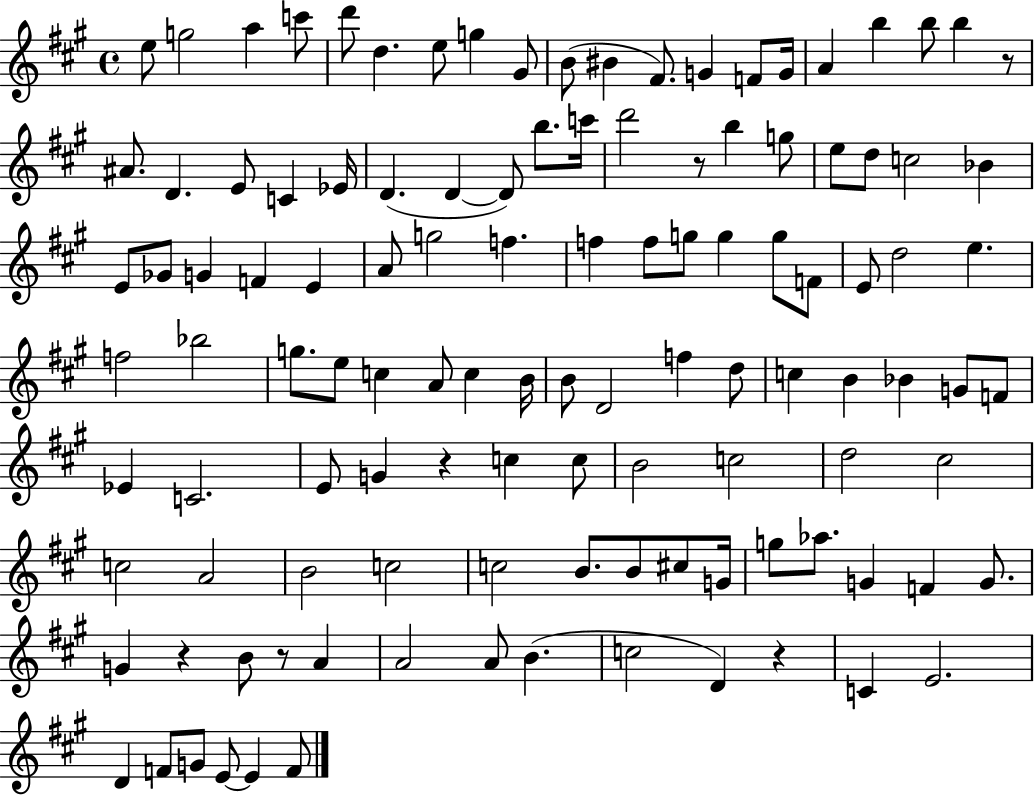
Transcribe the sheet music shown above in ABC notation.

X:1
T:
M:C
L:1/8
K:A
e =g4 a2 =c' | d' d3 e =g2 ^G | (B ^B2 F3/2) =G2 =F =G/2 | A2 b2 b b2 z |
^A3/2 D3 E =C2 _E/2 | (D3 D2- D) b3/2 =c'/2 | d'4 z b2 =g | e d =c4 _B2 |
E _G =G2 =F2 E2 | A =g4 =f3 | =f2 =f =g =g2 =g =F | E d4 e3 |
=f4 _b4 | =g3/2 e =c2 A =c2 B/2 | B D4 =f2 d | =c2 B2 _B2 =G =F |
_E2 =C6 | E =G2 z2 =c2 =c | B4 =c4 | d4 c4 |
=c4 A4 | B4 =c4 | =c4 B3/2 B ^c =G/2 | =g _a3/2 =G2 =F2 =G3/2 |
=G2 z2 B z A2 | A4 A (B3 | =c4 D2) z2 | =C2 E6 |
D2 =F =G E- E2 =F |]